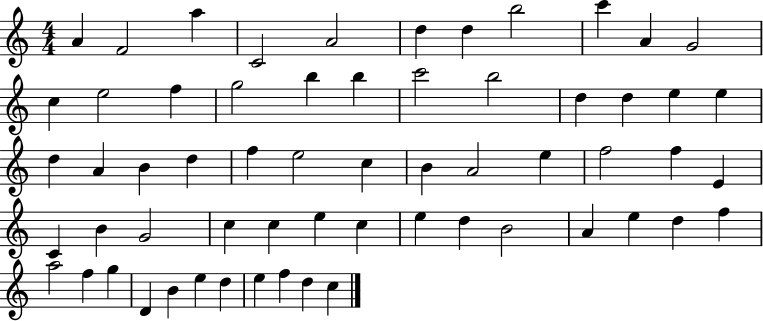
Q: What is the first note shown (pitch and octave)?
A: A4